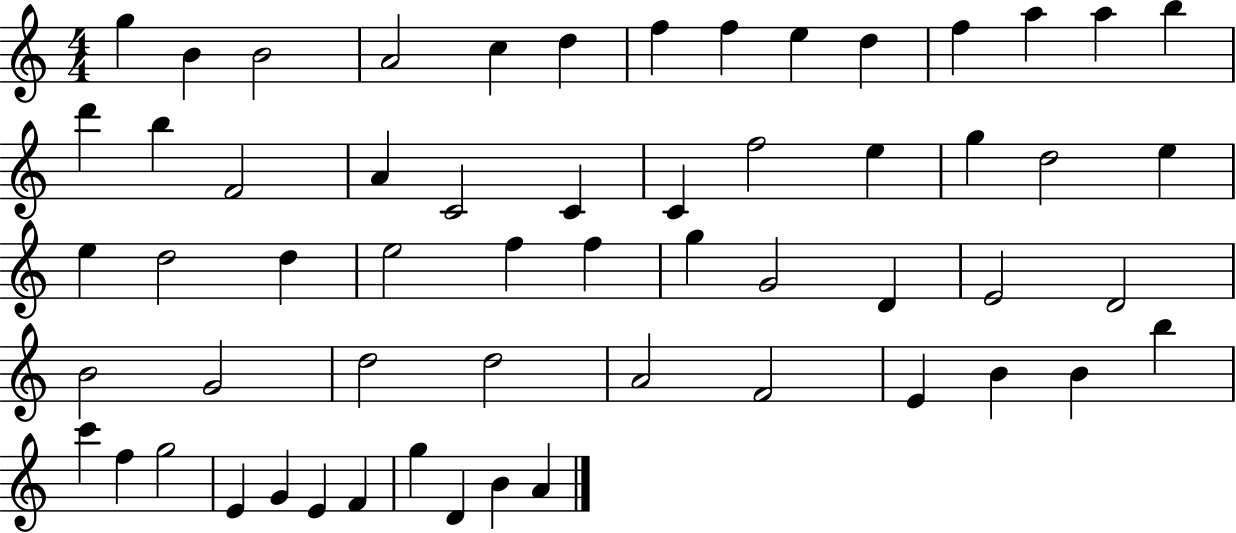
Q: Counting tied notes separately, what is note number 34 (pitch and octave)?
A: G4